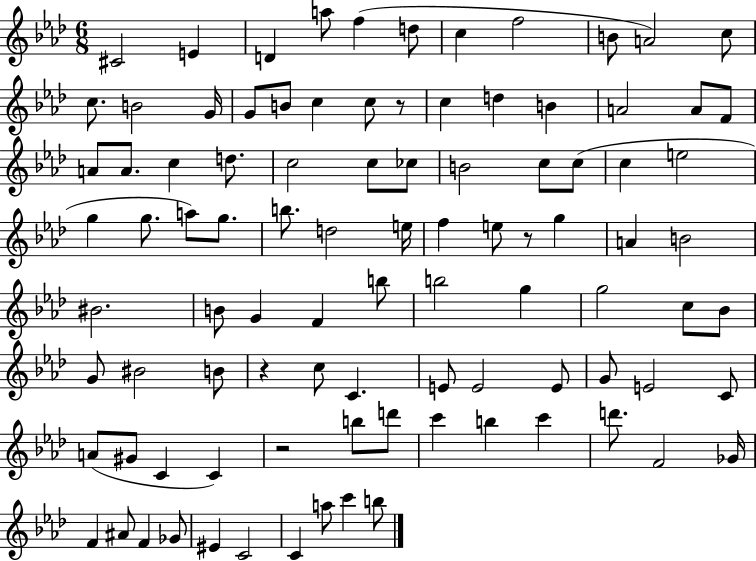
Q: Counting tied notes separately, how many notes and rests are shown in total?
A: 95